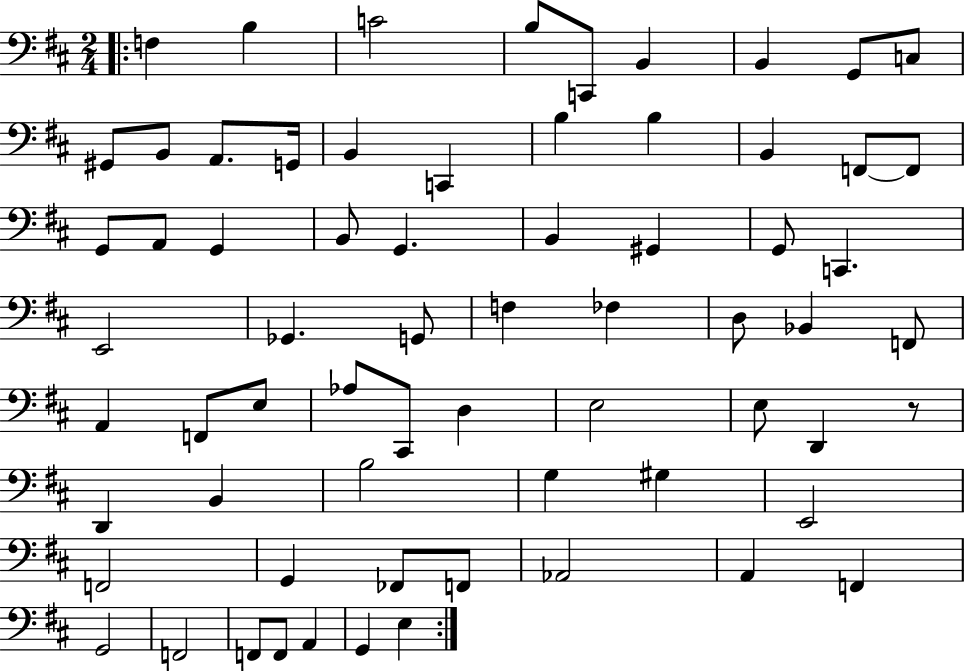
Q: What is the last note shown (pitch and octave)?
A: E3